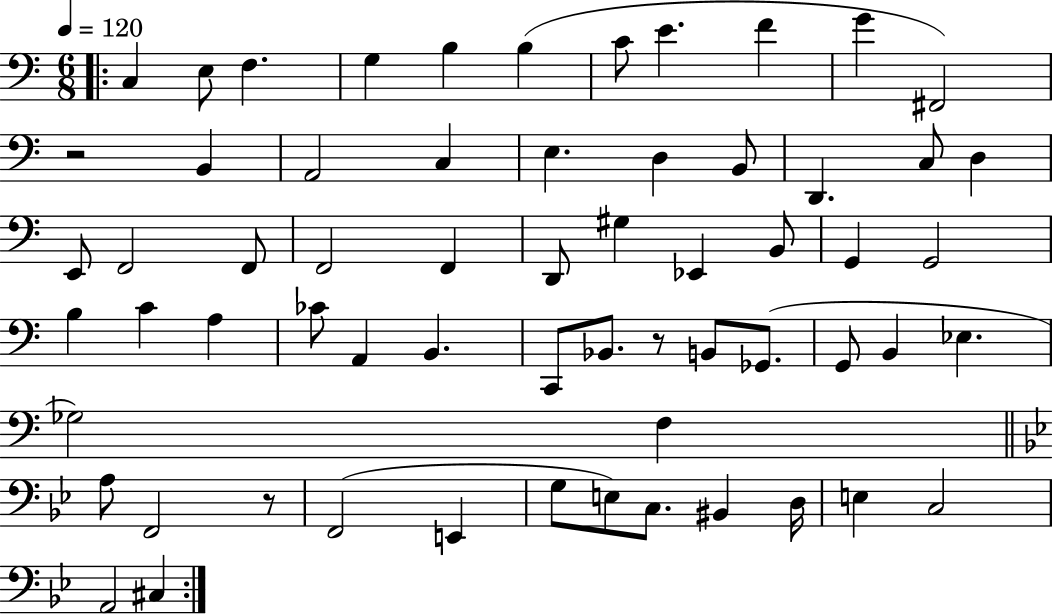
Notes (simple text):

C3/q E3/e F3/q. G3/q B3/q B3/q C4/e E4/q. F4/q G4/q F#2/h R/h B2/q A2/h C3/q E3/q. D3/q B2/e D2/q. C3/e D3/q E2/e F2/h F2/e F2/h F2/q D2/e G#3/q Eb2/q B2/e G2/q G2/h B3/q C4/q A3/q Cb4/e A2/q B2/q. C2/e Bb2/e. R/e B2/e Gb2/e. G2/e B2/q Eb3/q. Gb3/h F3/q A3/e F2/h R/e F2/h E2/q G3/e E3/e C3/e. B#2/q D3/s E3/q C3/h A2/h C#3/q